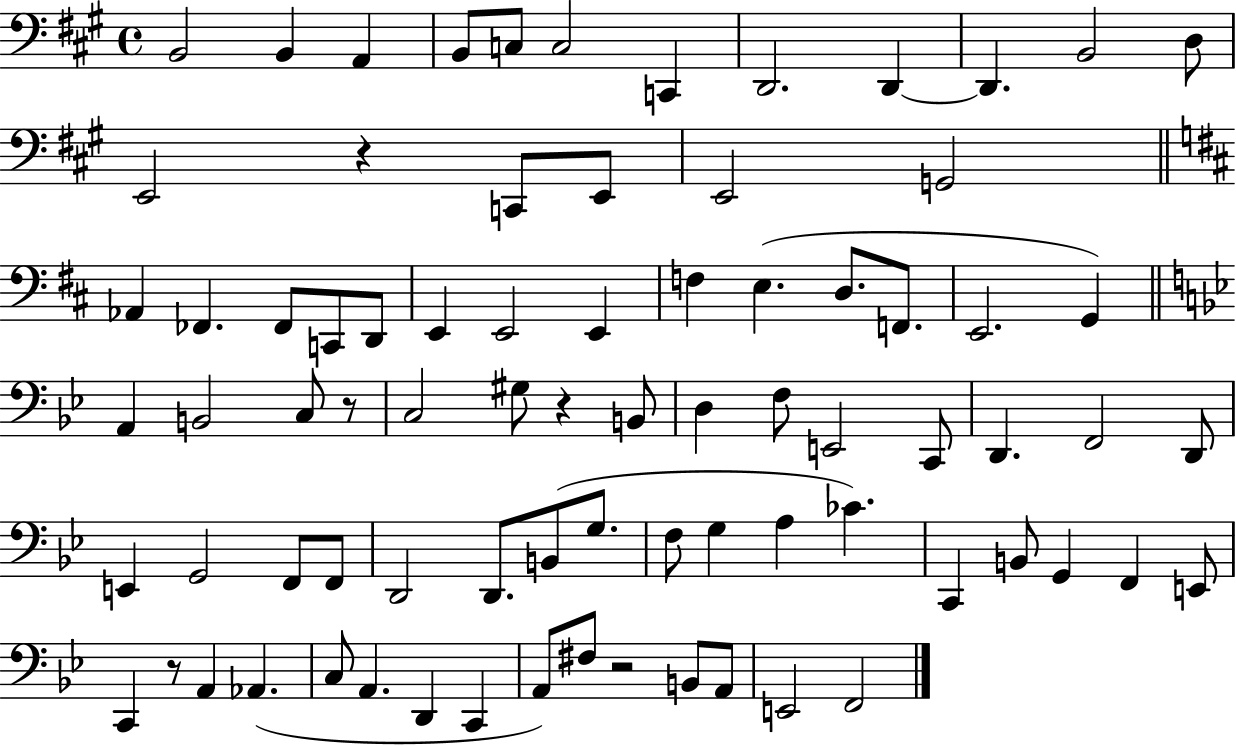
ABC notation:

X:1
T:
M:C
L:1/8
K:A clef=bass
B,,4 B,,2 A,,2 | B,, =C, =C,4 =C,,2 | D,,6 D,,2- | D,,3 B,,4 D, |
E,,4 z2 =C,, E,, | E,,4 =G,,4 ||
K:D clef=bass
_A,,2 _F,,3 _F,, =C,, D,, | E,,2 E,,4 E,,2 | =F,2 (E,3 D,3/2 =F,,3/2 | E,,6 G,,2) ||
K:Bb clef=bass
A,,2 =B,,4 C, z | C,4 ^G, z2 =B,, | D,2 F, =E,,4 C,, | D,,3 F,,4 D,, |
=E,,2 G,,4 F,, F,, | D,,4 D,,3/2 (=B,, G,3/2 | F, G,2 A,2 _C3) | C,,2 =B,, G,,2 F,,2 =E,, |
C,,2 z A,,2 (_A,,3 | C, A,,3 D,,2 C,,2 | A,,) ^F, z4 =B,, A,, | =E,,4 F,,4 |]